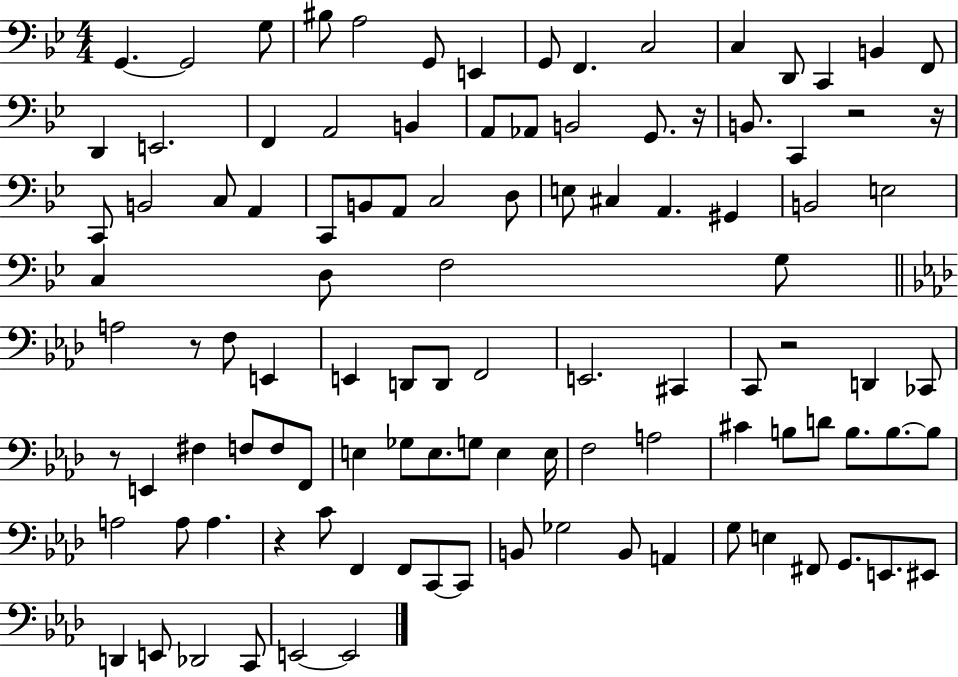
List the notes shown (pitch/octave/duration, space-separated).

G2/q. G2/h G3/e B#3/e A3/h G2/e E2/q G2/e F2/q. C3/h C3/q D2/e C2/q B2/q F2/e D2/q E2/h. F2/q A2/h B2/q A2/e Ab2/e B2/h G2/e. R/s B2/e. C2/q R/h R/s C2/e B2/h C3/e A2/q C2/e B2/e A2/e C3/h D3/e E3/e C#3/q A2/q. G#2/q B2/h E3/h C3/q D3/e F3/h G3/e A3/h R/e F3/e E2/q E2/q D2/e D2/e F2/h E2/h. C#2/q C2/e R/h D2/q Cb2/e R/e E2/q F#3/q F3/e F3/e F2/e E3/q Gb3/e E3/e. G3/e E3/q E3/s F3/h A3/h C#4/q B3/e D4/e B3/e. B3/e. B3/e A3/h A3/e A3/q. R/q C4/e F2/q F2/e C2/e C2/e B2/e Gb3/h B2/e A2/q G3/e E3/q F#2/e G2/e. E2/e. E#2/e D2/q E2/e Db2/h C2/e E2/h E2/h